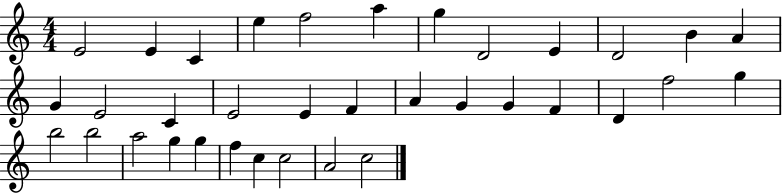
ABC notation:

X:1
T:
M:4/4
L:1/8
K:C
E4 E2 C2 | e2 f4 a2 | g2 D4 E2 | D4 B2 A2 |
G2 E4 C2 | E4 E2 F2 | A2 G2 G2 F2 | D2 f4 g2 |
b4 b4 | a4 g2 g2 | f2 c2 c4 | A4 c4 |]